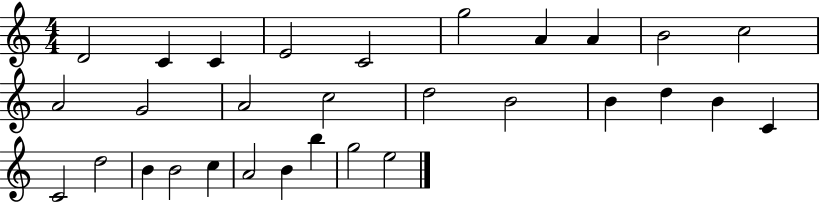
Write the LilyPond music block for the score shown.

{
  \clef treble
  \numericTimeSignature
  \time 4/4
  \key c \major
  d'2 c'4 c'4 | e'2 c'2 | g''2 a'4 a'4 | b'2 c''2 | \break a'2 g'2 | a'2 c''2 | d''2 b'2 | b'4 d''4 b'4 c'4 | \break c'2 d''2 | b'4 b'2 c''4 | a'2 b'4 b''4 | g''2 e''2 | \break \bar "|."
}